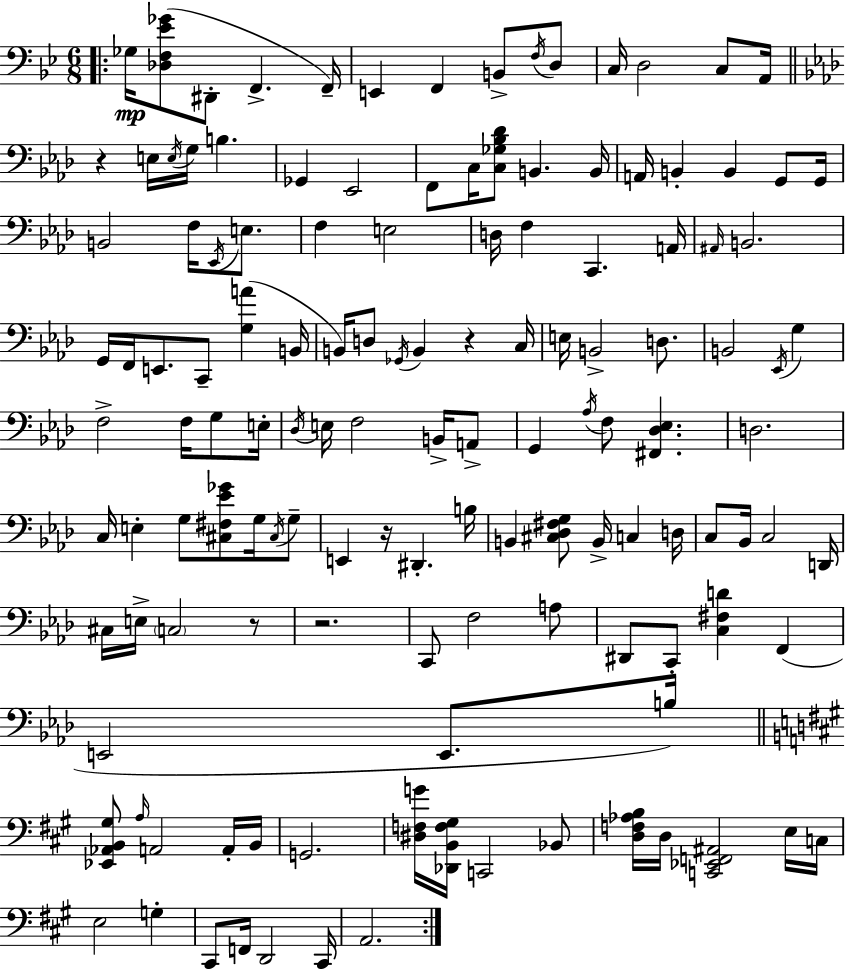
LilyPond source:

{
  \clef bass
  \numericTimeSignature
  \time 6/8
  \key bes \major
  \repeat volta 2 { \bar ".|:" ges16\mp <des f ees' ges'>8( dis,8-. f,4.-> f,16--) | e,4 f,4 b,8-> \acciaccatura { f16 } d8 | c16 d2 c8 a,16 | \bar "||" \break \key aes \major r4 e16 \acciaccatura { e16 } g16 b4. | ges,4 ees,2 | f,8 c16 <c ges bes des'>8 b,4. b,16 | a,16 b,4-. b,4 g,8 g,16 | \break b,2 f16 \acciaccatura { ees,16 } e8. | f4 e2 | d16 f4 c,4. a,16 | \grace { ais,16 } b,2. | \break g,16 f,16 e,8. c,8-- <g a'>4( b,16 | b,16) d8 \acciaccatura { ges,16 } b,4 r4 c16 | e16 b,2-> d8. | b,2 \acciaccatura { ees,16 } g4 | \break f2-> f16 g8 e16-. | \acciaccatura { des16 } e16 f2 b,16-> a,8-> | g,4 \acciaccatura { aes16 } f8 <fis, des ees>4. | d2. | \break c16 e4-. g8 <cis fis ees' ges'>8 g16 \acciaccatura { cis16 } g8-- | e,4 r16 dis,4.-. b16 | b,4 <cis des fis g>8 b,16-> c4 d16 | c8 bes,16 c2 d,16 | \break cis16 e16-> \parenthesize c2 r8 | r2. | c,8 f2 a8 | dis,8 c,8-. <c fis d'>4 f,4( | \break e,2 e,8. b16) | \bar "||" \break \key a \major <ees, aes, b, gis>8 \grace { a16 } a,2 a,16-. b,16 | g,2. | <dis f g'>16 <des, b, f gis>16 c,2 bes,8 | <d f aes b>16 d16 <c, ees, f, ais,>2 e16 c16 | \break e2 g4-. | cis,8 f,16 d,2 cis,16 | a,2. | }
}